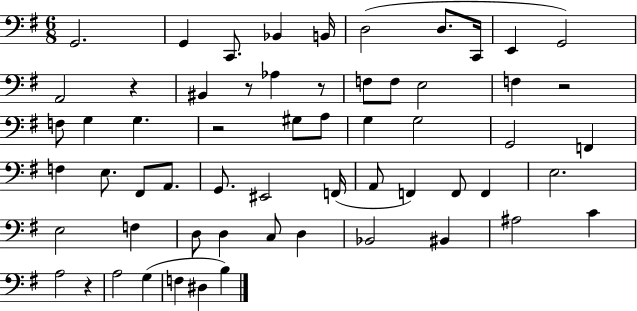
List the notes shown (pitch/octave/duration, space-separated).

G2/h. G2/q C2/e. Bb2/q B2/s D3/h D3/e. C2/s E2/q G2/h A2/h R/q B#2/q R/e Ab3/q R/e F3/e F3/e E3/h F3/q R/h F3/e G3/q G3/q. R/h G#3/e A3/e G3/q G3/h G2/h F2/q F3/q E3/e. F#2/e A2/e. G2/e. E#2/h F2/s A2/e F2/q F2/e F2/q E3/h. E3/h F3/q D3/e D3/q C3/e D3/q Bb2/h B#2/q A#3/h C4/q A3/h R/q A3/h G3/q F3/q D#3/q B3/q